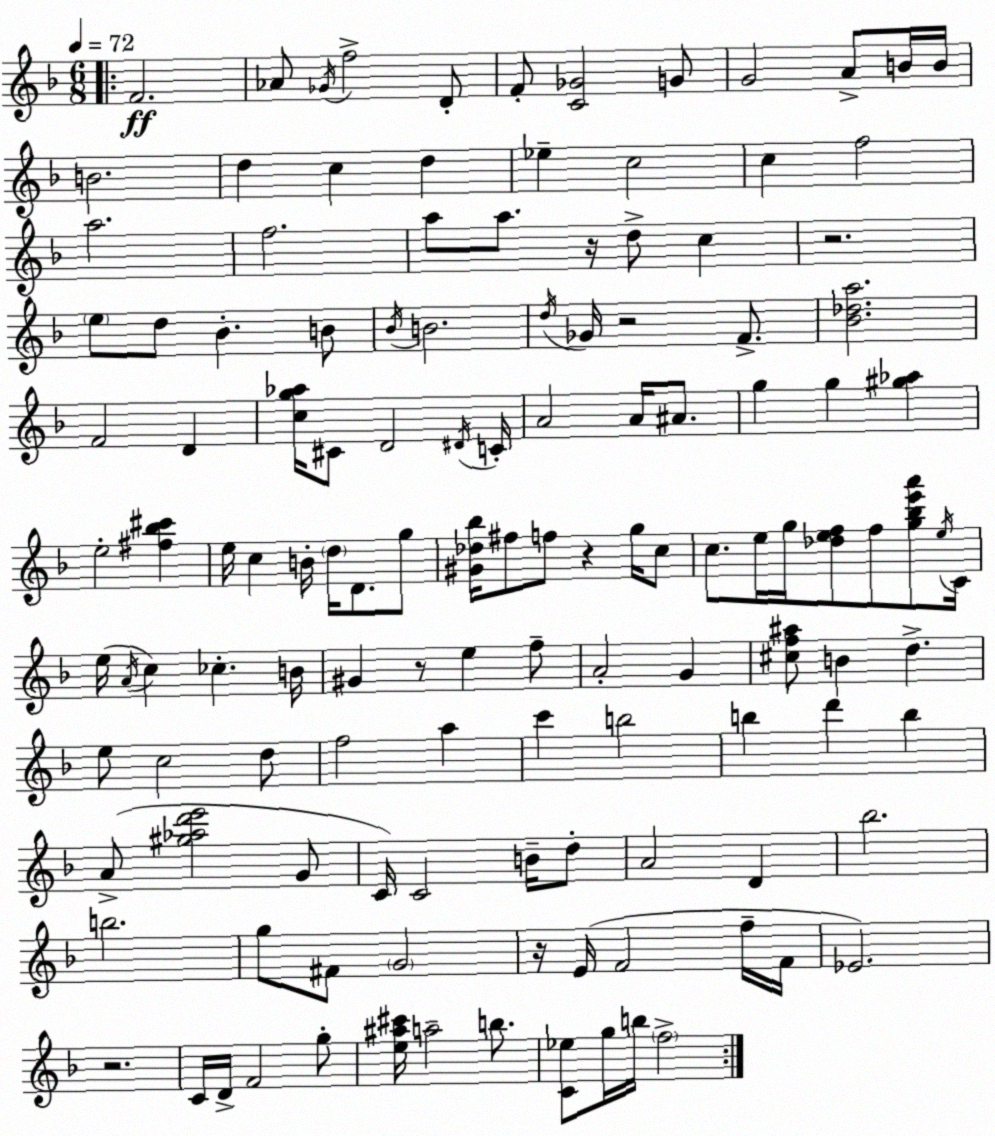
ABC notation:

X:1
T:
M:6/8
L:1/8
Q:1/4=72
K:F
|: !ff!F6 | _A {/_G/2} !accent!f4 .D | .F [C_G]4 =G | G4 !accent!A =B/2 =B/2 |
=B6 | d2 c2 d2 | !tenuto!_e2 c4 | c2 f4 |
a6 | f6 | a a3/2 z/2 !accent!d c2 | z6 |
e d .B3 =B | {/B/2} =B6 | {/d/2} _G/2 z4 !accent!F3/2 | [B_da]6 |
F4 D2 | [cg_a]/2 ^C D4 {/^D/2} .=C/2 | A4 A/2 ^A3/2 | g2 g2 [^g_a]2 |
.e4 [^fb^c']2 | e/2 c2 .=B/2 d/2 D3/2 g | [^G_db]/2 ^f =f z2 =g/2 c | c3/2 e/2 g/2 [_def] f [gbe'a'] {/e/2} C/2 |
(e/2 {/A/2} c2) ._c3 =B/2 | ^G2 z e2 !tenuto!f | .A4 G2 | [^cf^a] =B2 !accent!d3 |
e c4 d | f4 a2 | c'2 =b4 | =b2 d'2 =b2 |
(!accent!A [^g_ad'e']4 =G | C/2) C4 !tenuto!=B/2 .d | A4 D2 | b6 |
=b6 | g ^F G4 | z/2 (E/2 F4 !tenuto!f/2 F/2 | _E6) |
z6 | C/2 !accent!D/2 F4 .g | [e^a^c']/2 !tenuto!=a4 =b3/2 | [C_e] g/2 =b/2 !accent!f4 :|